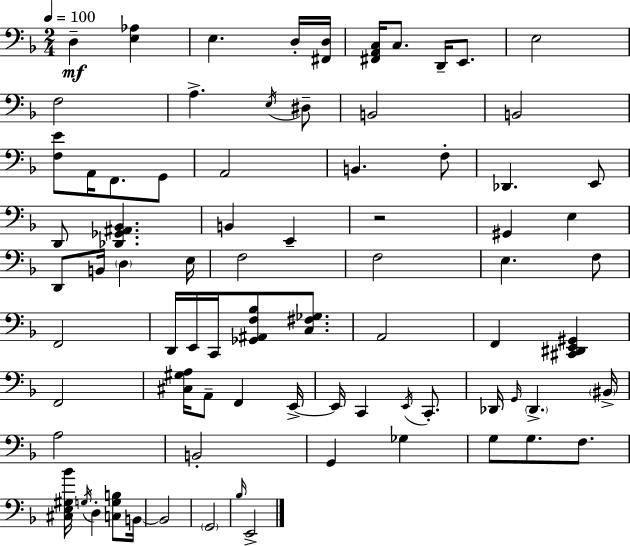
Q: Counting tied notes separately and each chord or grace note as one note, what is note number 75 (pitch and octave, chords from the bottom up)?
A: G2